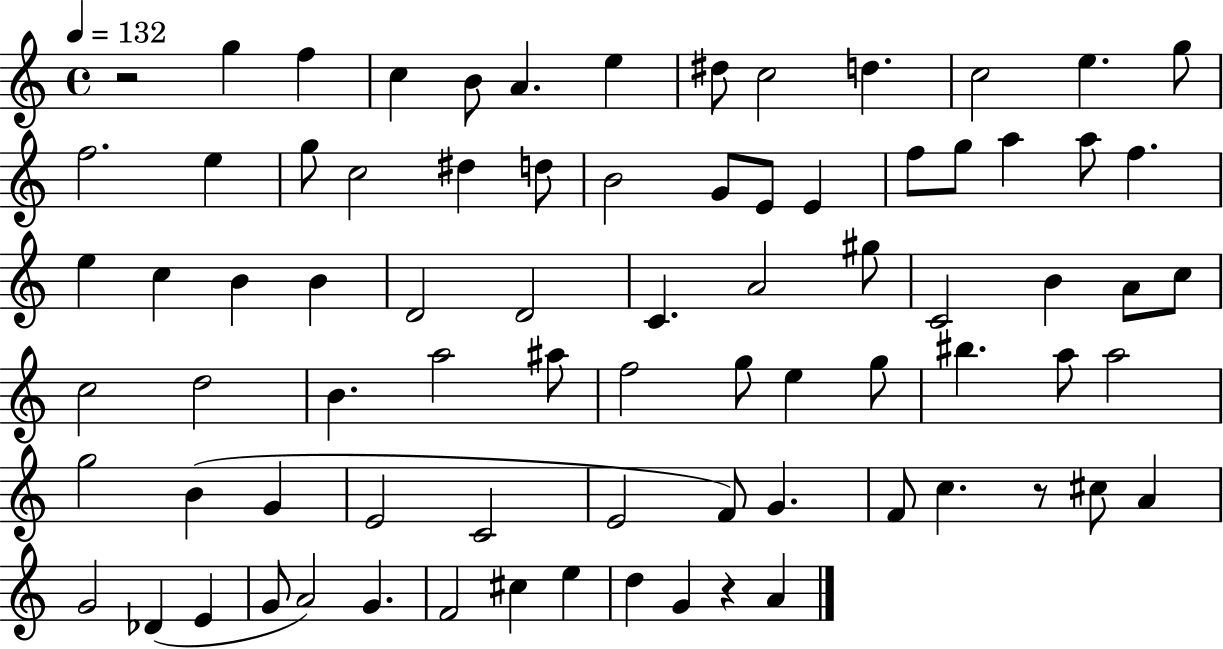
R/h G5/q F5/q C5/q B4/e A4/q. E5/q D#5/e C5/h D5/q. C5/h E5/q. G5/e F5/h. E5/q G5/e C5/h D#5/q D5/e B4/h G4/e E4/e E4/q F5/e G5/e A5/q A5/e F5/q. E5/q C5/q B4/q B4/q D4/h D4/h C4/q. A4/h G#5/e C4/h B4/q A4/e C5/e C5/h D5/h B4/q. A5/h A#5/e F5/h G5/e E5/q G5/e B#5/q. A5/e A5/h G5/h B4/q G4/q E4/h C4/h E4/h F4/e G4/q. F4/e C5/q. R/e C#5/e A4/q G4/h Db4/q E4/q G4/e A4/h G4/q. F4/h C#5/q E5/q D5/q G4/q R/q A4/q